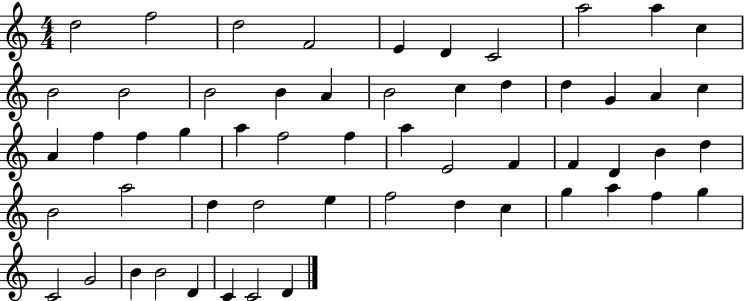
X:1
T:
M:4/4
L:1/8
K:C
d4 f4 | d4 F4 | E2 D2 C4 | a4 a2 c2 |
B4 B4 | B4 B2 A2 | B4 c2 d2 | d2 G2 A2 c2 |
A2 f2 f2 g2 | a2 f4 f2 | a2 E4 F2 | F2 D2 B2 d2 |
B4 a4 | d2 d4 e2 | f4 d2 c2 | g2 a2 f2 g2 |
C4 G4 | B2 B4 D2 | C2 C4 D2 |]